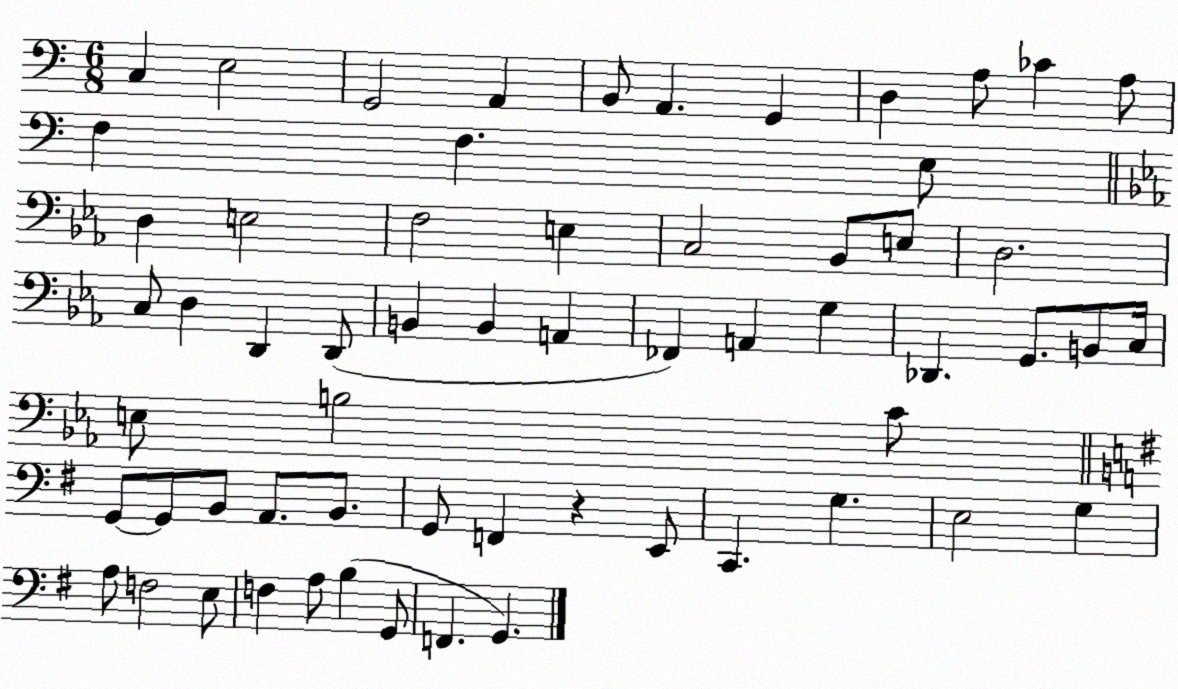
X:1
T:
M:6/8
L:1/8
K:C clef=bass
C,2 E,4 | G,,4 A,,2 | B,, A,,3 G,,2 | D,2 A, _C2 A, |
F,2 F,3 E, ||
K:Cm clef=bass
D,2 =E,4 | F,4 =E,2 | C,4 B,, =E, | D,6 |
C, D,2 D,,2 (D,, | =B,,2 =B,,2 =A,,2 | _F,,2) =A,,2 G,2 | _D,,3 G,,3/2 =B,, C,/2 |
=E, =B,4 C ||
K:Em clef=bass
G,,- G,, B,, A,,3/2 B,,3/2 | G,, =F,,2 z2 E,, | C,,3 G,3 | E,4 G,2 |
A, =F,4 E, | =F,2 A, (B,2 G,, | =F,,3 G,,3) |]